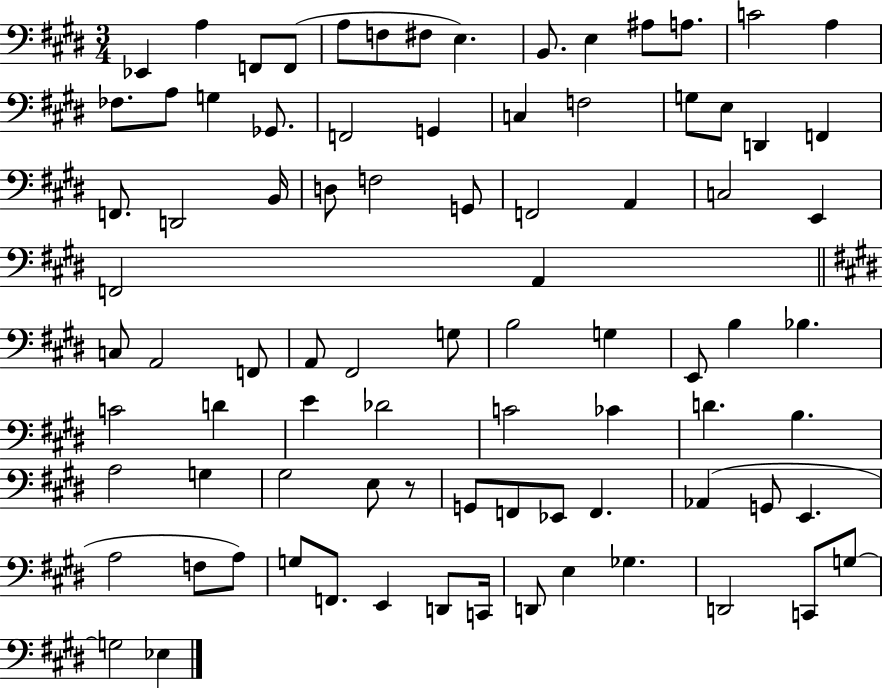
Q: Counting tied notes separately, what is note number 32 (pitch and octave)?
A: G2